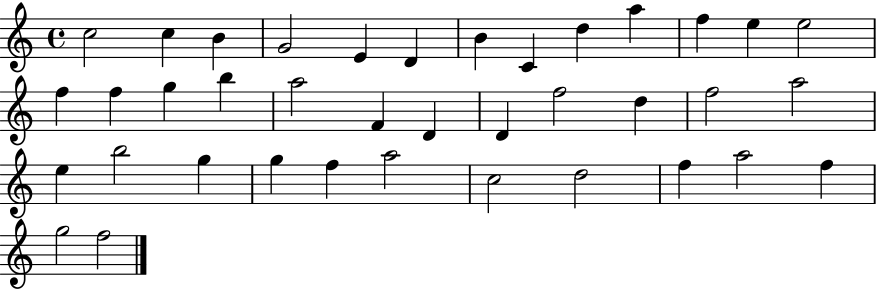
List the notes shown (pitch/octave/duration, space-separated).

C5/h C5/q B4/q G4/h E4/q D4/q B4/q C4/q D5/q A5/q F5/q E5/q E5/h F5/q F5/q G5/q B5/q A5/h F4/q D4/q D4/q F5/h D5/q F5/h A5/h E5/q B5/h G5/q G5/q F5/q A5/h C5/h D5/h F5/q A5/h F5/q G5/h F5/h